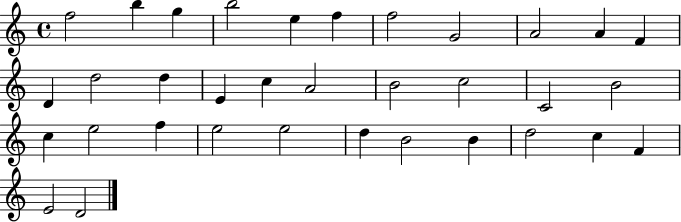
F5/h B5/q G5/q B5/h E5/q F5/q F5/h G4/h A4/h A4/q F4/q D4/q D5/h D5/q E4/q C5/q A4/h B4/h C5/h C4/h B4/h C5/q E5/h F5/q E5/h E5/h D5/q B4/h B4/q D5/h C5/q F4/q E4/h D4/h